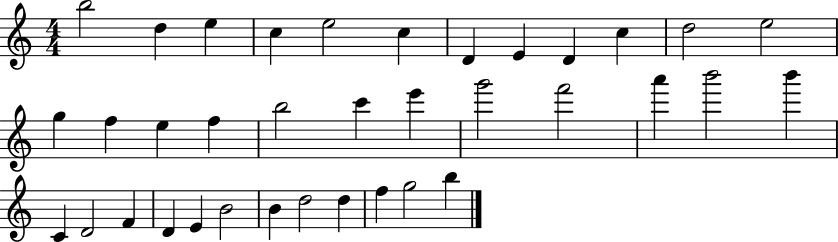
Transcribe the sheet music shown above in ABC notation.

X:1
T:
M:4/4
L:1/8
K:C
b4 d2 e2 | c2 e4 c2 | D2 E2 D2 c2 | d4 e4 |
g2 f2 e2 f2 | b4 c'2 e'2 | g'4 f'4 | a'2 b'4 b'2 |
C2 D4 F2 | D2 E2 B4 | B2 d4 d2 | f2 g4 b2 |]